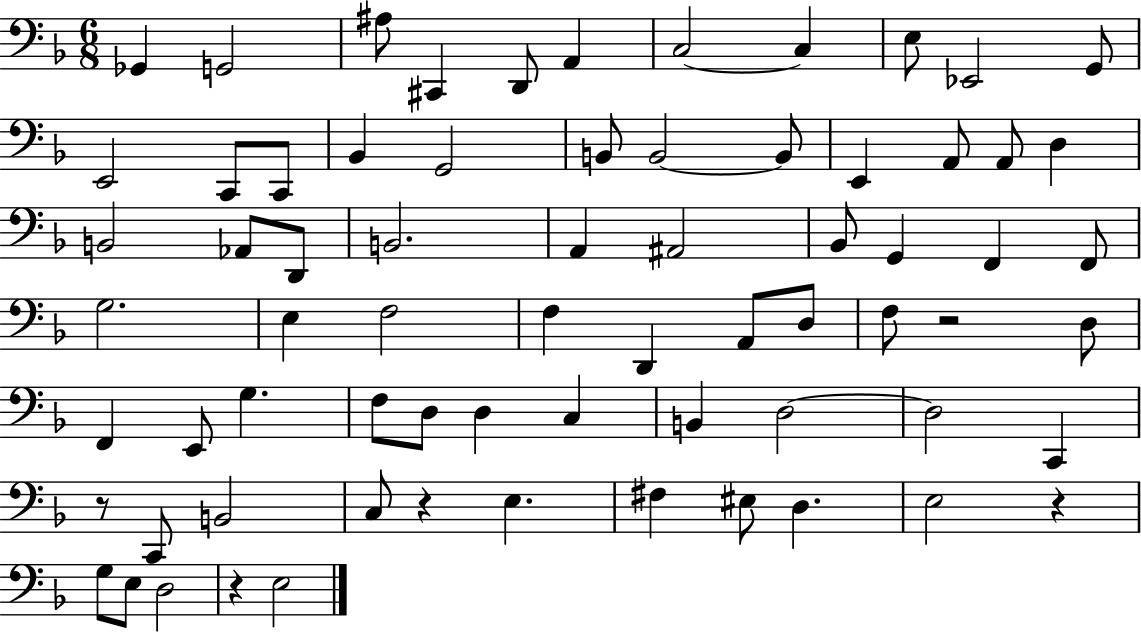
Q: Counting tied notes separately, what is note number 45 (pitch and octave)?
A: G3